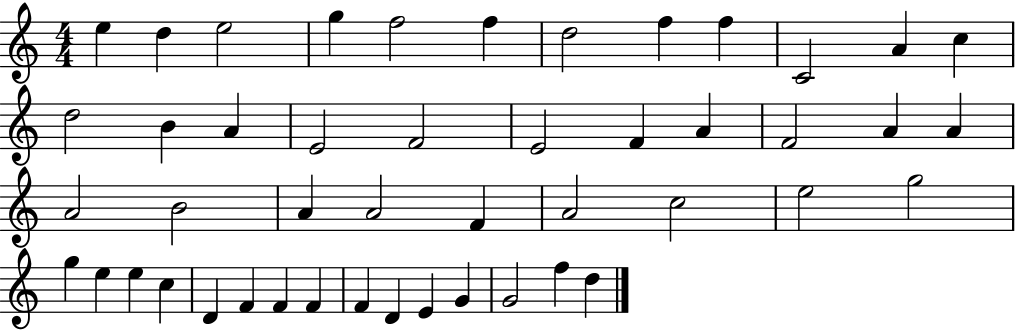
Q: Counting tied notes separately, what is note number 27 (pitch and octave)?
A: A4